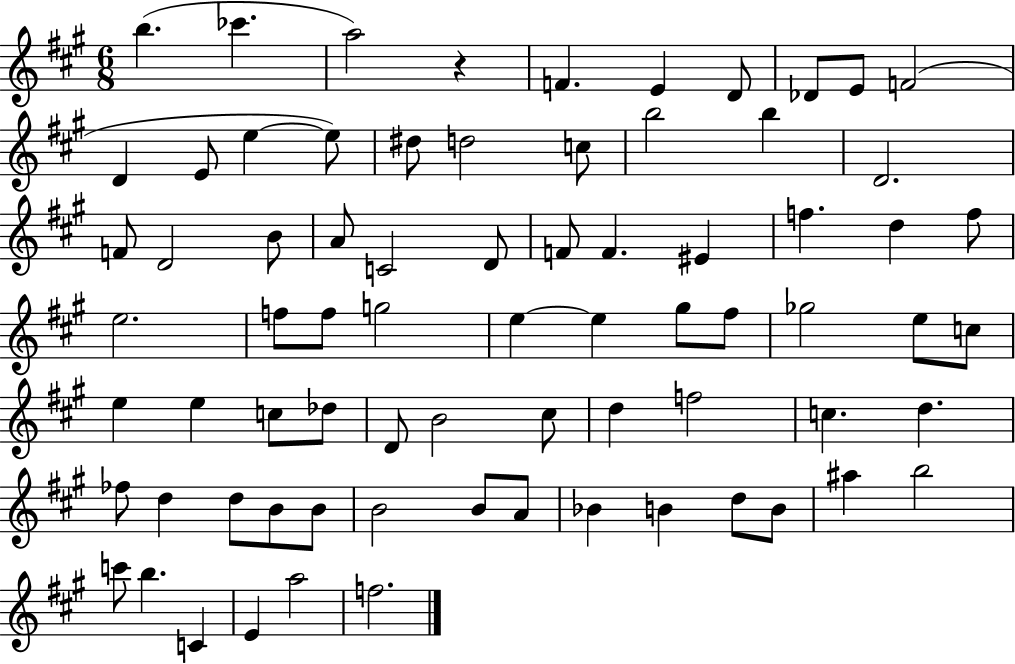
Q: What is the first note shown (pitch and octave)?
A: B5